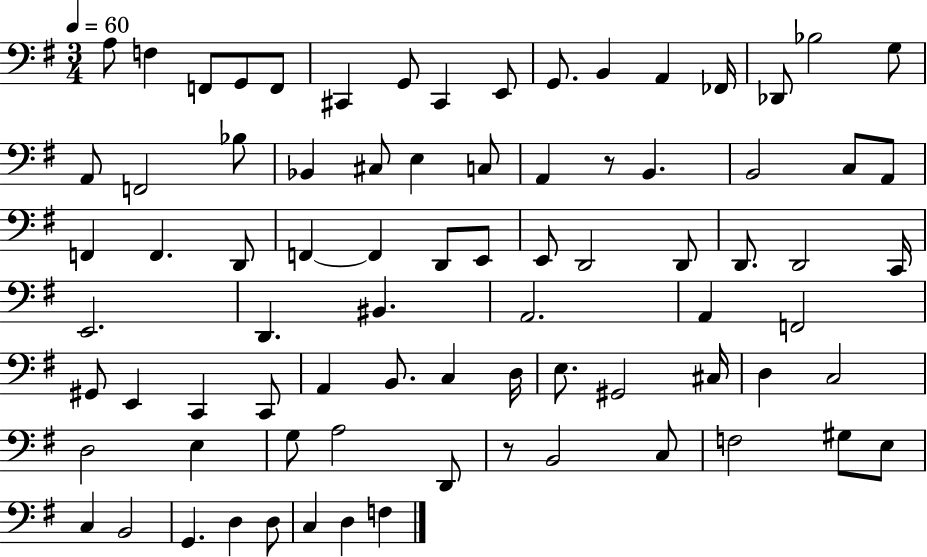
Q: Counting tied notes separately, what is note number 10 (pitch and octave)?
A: G2